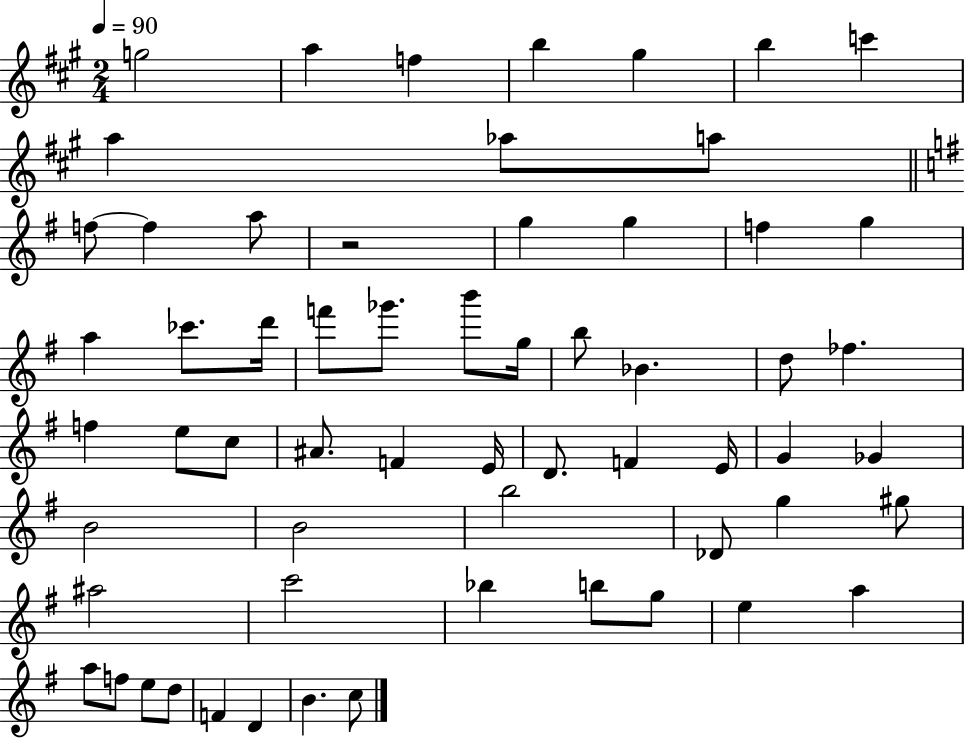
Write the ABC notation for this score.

X:1
T:
M:2/4
L:1/8
Q:1/4=90
K:A
=g4 | a2 =f2 | b2 g2 | b2 =c'2 |
a2 _a =a ||
K:G
=f- =f2 a | z4 | g2 g2 | =f2 g2 |
a2 _c'3/2 d'/2 | =f' _g'3/2 b' =g/2 | b _B3 | d _f3 |
=f2 e c | ^A3/2 =F2 E/2 | D3/2 =F2 E/2 | G2 _G2 |
B4 | B4 | b4 | _D g2 ^g |
^a4 | c'4 | _b2 =b g | e2 a2 |
a =f e d | =F2 D2 | B3 c |]